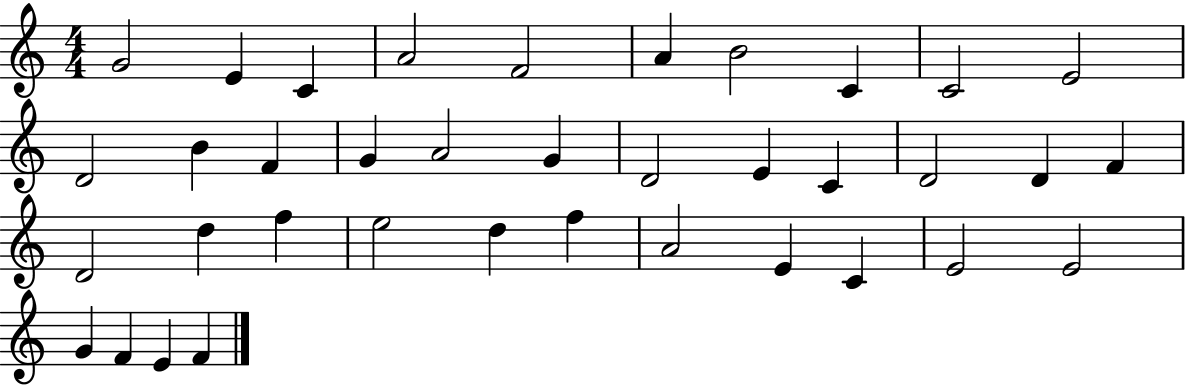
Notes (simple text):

G4/h E4/q C4/q A4/h F4/h A4/q B4/h C4/q C4/h E4/h D4/h B4/q F4/q G4/q A4/h G4/q D4/h E4/q C4/q D4/h D4/q F4/q D4/h D5/q F5/q E5/h D5/q F5/q A4/h E4/q C4/q E4/h E4/h G4/q F4/q E4/q F4/q